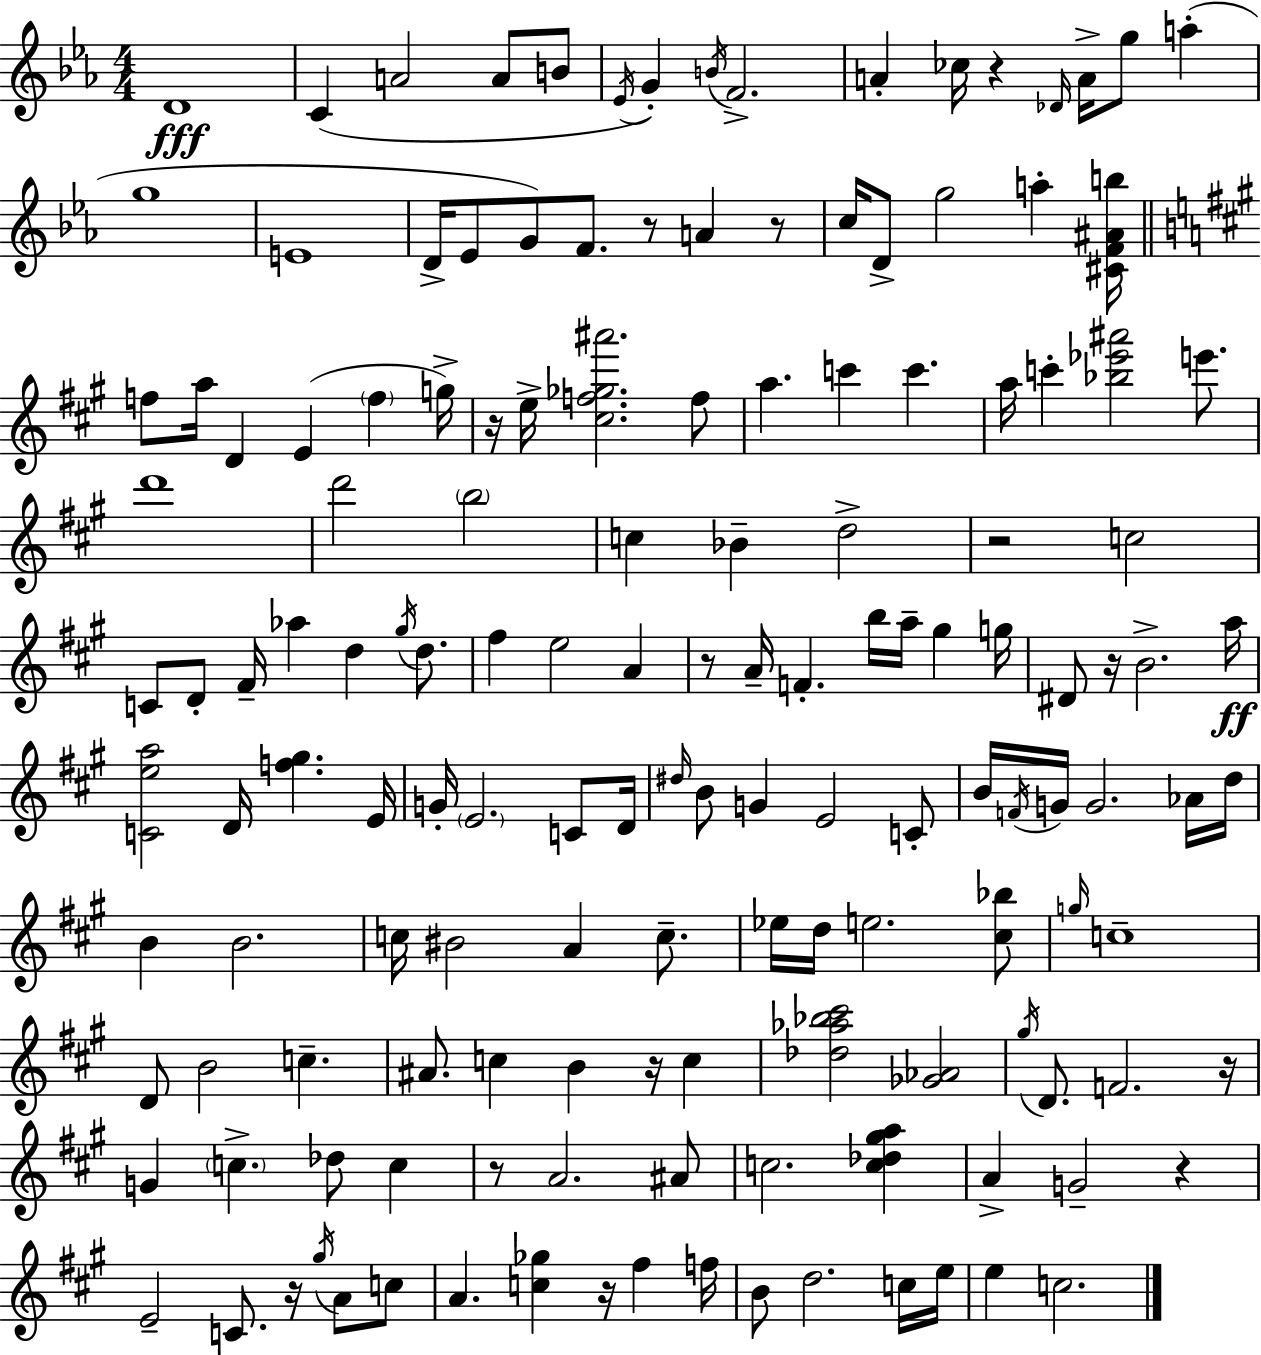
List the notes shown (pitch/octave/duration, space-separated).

D4/w C4/q A4/h A4/e B4/e {Eb4/s} G4/q {B4/s} F4/h. A4/q Cb5/s R/q {Db4/s} A4/s G5/e A5/q G5/w E4/w D4/s Eb4/e G4/e F4/e. R/e A4/q R/e C5/s D4/e G5/h A5/q [C#4,F4,A#4,B5]/s F5/e A5/s D4/q E4/q F5/q G5/s R/s E5/s [C#5,F5,Gb5,A#6]/h. F5/e A5/q. C6/q C6/q. A5/s C6/q [Bb5,Eb6,A#6]/h E6/e. D6/w D6/h B5/h C5/q Bb4/q D5/h R/h C5/h C4/e D4/e F#4/s Ab5/q D5/q {G#5/s} D5/e. F#5/q E5/h A4/q R/e A4/s F4/q. B5/s A5/s G#5/q G5/s D#4/e R/s B4/h. A5/s [C4,E5,A5]/h D4/s [F5,G#5]/q. E4/s G4/s E4/h. C4/e D4/s {D#5/s} B4/e G4/q E4/h C4/e B4/s {F4/s} G4/s G4/h. Ab4/s D5/s B4/q B4/h. C5/s B#4/h A4/q C5/e. Eb5/s D5/s E5/h. [C#5,Bb5]/e {G5/s} C5/w D4/e B4/h C5/q. A#4/e. C5/q B4/q R/s C5/q [Db5,Ab5,Bb5,C#6]/h [Gb4,Ab4]/h {G#5/s} D4/e. F4/h. R/s G4/q C5/q. Db5/e C5/q R/e A4/h. A#4/e C5/h. [C5,Db5,G#5,A5]/q A4/q G4/h R/q E4/h C4/e. R/s {G#5/s} A4/e C5/e A4/q. [C5,Gb5]/q R/s F#5/q F5/s B4/e D5/h. C5/s E5/s E5/q C5/h.